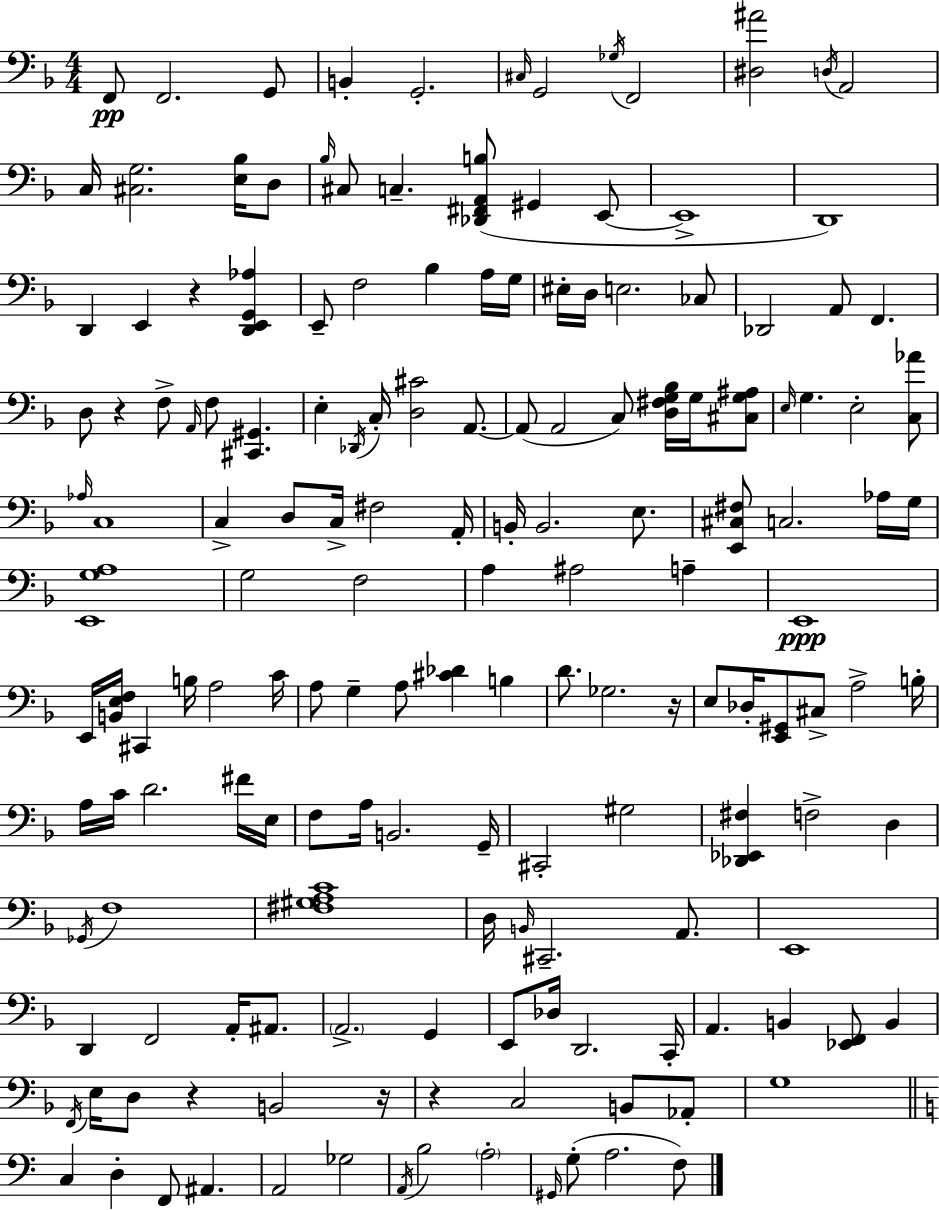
{
  \clef bass
  \numericTimeSignature
  \time 4/4
  \key d \minor
  f,8\pp f,2. g,8 | b,4-. g,2.-. | \grace { cis16 } g,2 \acciaccatura { ges16 } f,2 | <dis ais'>2 \acciaccatura { d16 } a,2 | \break c16 <cis g>2. <e bes>16 d8 | \grace { bes16 } cis8 c4.-- <des, fis, a, b>8( gis,4 e,8~ | e,1-> | d,1) | \break d,4 e,4 r4 <d, e, g, aes>4 | e,8-- f2 bes4 a16 g16 | eis16-. d16 e2. ces8 | des,2 a,8 f,4. | \break d8 r4 f8-> \grace { a,16 } f8 <cis, gis,>4. | e4-. \acciaccatura { des,16 } c16-. <d cis'>2 a,8.~ | a,8( a,2 c8) <d fis g bes>16 g16 <cis g ais>8 | \grace { e16 } g4. e2-. <c aes'>8 | \break \grace { aes16 } c1 | c4-> d8 c16-> fis2 a,16-. | b,16-. b,2. e8. | <e, cis fis>8 c2. aes16 g16 | \break <e, g a>1 | g2 f2 | a4 ais2 a4-- | e,1\ppp | \break e,16 <b, e f>16 cis,4 b16 a2 c'16 | a8 g4-- a8 <cis' des'>4 b4 | d'8. ges2. r16 | e8 des16-. <e, gis,>8 cis8-> a2-> b16-. | \break a16 c'16 d'2. fis'16 e16 | f8 a16 b,2. g,16-- | cis,2-. gis2 | <des, ees, fis>4 f2-> d4 | \break \acciaccatura { ges,16 } f1 | <fis gis a c'>1 | d16 \grace { b,16 } cis,2.-- a,8. | e,1 | \break d,4 f,2 a,16-. ais,8. | \parenthesize a,2.-> g,4 | e,8 des16 d,2. c,16-. | a,4. b,4 <ees, f,>8 b,4 | \break \acciaccatura { f,16 } e16 d8 r4 b,2 r16 | r4 c2 b,8 aes,8-. | g1 | \bar "||" \break \key c \major c4 d4-. f,8 ais,4. | a,2 ges2 | \acciaccatura { a,16 } b2 \parenthesize a2-. | \grace { gis,16 } g8-.( a2. f8) | \break \bar "|."
}